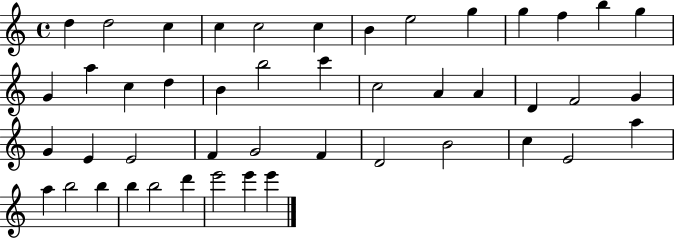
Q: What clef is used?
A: treble